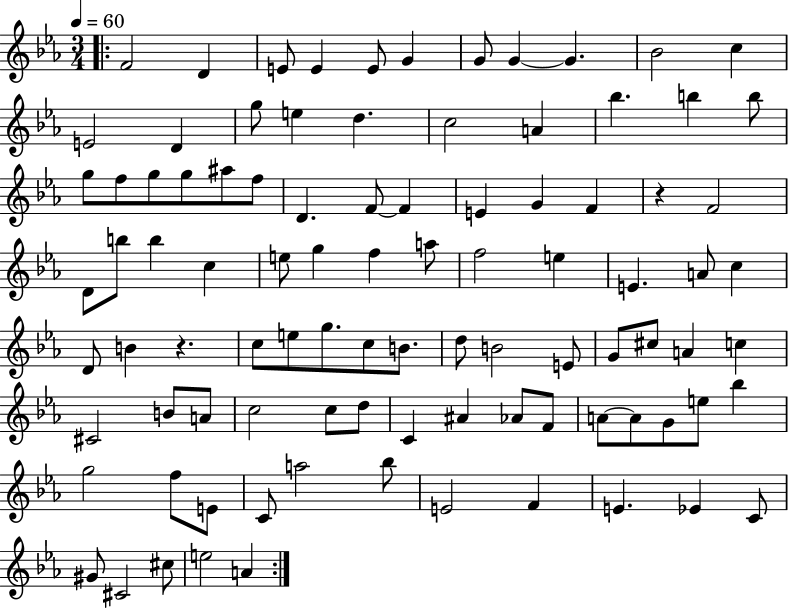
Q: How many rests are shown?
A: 2